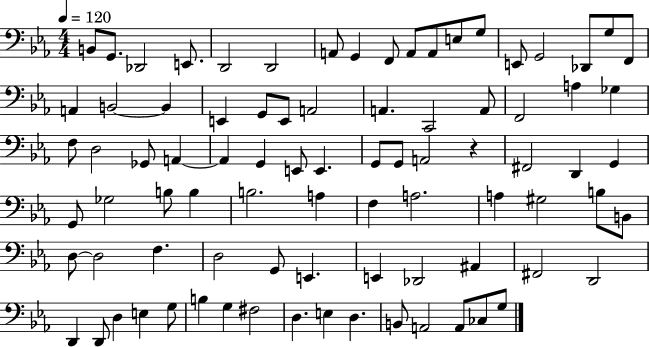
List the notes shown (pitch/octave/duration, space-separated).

B2/e G2/e. Db2/h E2/e. D2/h D2/h A2/e G2/q F2/e A2/e A2/e E3/e G3/e E2/e G2/h Db2/e G3/e F2/e A2/q B2/h B2/q E2/q G2/e E2/e A2/h A2/q. C2/h A2/e F2/h A3/q Gb3/q F3/e D3/h Gb2/e A2/q A2/q G2/q E2/e E2/q. G2/e G2/e A2/h R/q F#2/h D2/q G2/q G2/e Gb3/h B3/e B3/q B3/h. A3/q F3/q A3/h. A3/q G#3/h B3/e B2/e D3/e D3/h F3/q. D3/h G2/e E2/q. E2/q Db2/h A#2/q F#2/h D2/h D2/q D2/e D3/q E3/q G3/e B3/q G3/q F#3/h D3/q. E3/q D3/q. B2/e A2/h A2/e Cb3/e G3/e